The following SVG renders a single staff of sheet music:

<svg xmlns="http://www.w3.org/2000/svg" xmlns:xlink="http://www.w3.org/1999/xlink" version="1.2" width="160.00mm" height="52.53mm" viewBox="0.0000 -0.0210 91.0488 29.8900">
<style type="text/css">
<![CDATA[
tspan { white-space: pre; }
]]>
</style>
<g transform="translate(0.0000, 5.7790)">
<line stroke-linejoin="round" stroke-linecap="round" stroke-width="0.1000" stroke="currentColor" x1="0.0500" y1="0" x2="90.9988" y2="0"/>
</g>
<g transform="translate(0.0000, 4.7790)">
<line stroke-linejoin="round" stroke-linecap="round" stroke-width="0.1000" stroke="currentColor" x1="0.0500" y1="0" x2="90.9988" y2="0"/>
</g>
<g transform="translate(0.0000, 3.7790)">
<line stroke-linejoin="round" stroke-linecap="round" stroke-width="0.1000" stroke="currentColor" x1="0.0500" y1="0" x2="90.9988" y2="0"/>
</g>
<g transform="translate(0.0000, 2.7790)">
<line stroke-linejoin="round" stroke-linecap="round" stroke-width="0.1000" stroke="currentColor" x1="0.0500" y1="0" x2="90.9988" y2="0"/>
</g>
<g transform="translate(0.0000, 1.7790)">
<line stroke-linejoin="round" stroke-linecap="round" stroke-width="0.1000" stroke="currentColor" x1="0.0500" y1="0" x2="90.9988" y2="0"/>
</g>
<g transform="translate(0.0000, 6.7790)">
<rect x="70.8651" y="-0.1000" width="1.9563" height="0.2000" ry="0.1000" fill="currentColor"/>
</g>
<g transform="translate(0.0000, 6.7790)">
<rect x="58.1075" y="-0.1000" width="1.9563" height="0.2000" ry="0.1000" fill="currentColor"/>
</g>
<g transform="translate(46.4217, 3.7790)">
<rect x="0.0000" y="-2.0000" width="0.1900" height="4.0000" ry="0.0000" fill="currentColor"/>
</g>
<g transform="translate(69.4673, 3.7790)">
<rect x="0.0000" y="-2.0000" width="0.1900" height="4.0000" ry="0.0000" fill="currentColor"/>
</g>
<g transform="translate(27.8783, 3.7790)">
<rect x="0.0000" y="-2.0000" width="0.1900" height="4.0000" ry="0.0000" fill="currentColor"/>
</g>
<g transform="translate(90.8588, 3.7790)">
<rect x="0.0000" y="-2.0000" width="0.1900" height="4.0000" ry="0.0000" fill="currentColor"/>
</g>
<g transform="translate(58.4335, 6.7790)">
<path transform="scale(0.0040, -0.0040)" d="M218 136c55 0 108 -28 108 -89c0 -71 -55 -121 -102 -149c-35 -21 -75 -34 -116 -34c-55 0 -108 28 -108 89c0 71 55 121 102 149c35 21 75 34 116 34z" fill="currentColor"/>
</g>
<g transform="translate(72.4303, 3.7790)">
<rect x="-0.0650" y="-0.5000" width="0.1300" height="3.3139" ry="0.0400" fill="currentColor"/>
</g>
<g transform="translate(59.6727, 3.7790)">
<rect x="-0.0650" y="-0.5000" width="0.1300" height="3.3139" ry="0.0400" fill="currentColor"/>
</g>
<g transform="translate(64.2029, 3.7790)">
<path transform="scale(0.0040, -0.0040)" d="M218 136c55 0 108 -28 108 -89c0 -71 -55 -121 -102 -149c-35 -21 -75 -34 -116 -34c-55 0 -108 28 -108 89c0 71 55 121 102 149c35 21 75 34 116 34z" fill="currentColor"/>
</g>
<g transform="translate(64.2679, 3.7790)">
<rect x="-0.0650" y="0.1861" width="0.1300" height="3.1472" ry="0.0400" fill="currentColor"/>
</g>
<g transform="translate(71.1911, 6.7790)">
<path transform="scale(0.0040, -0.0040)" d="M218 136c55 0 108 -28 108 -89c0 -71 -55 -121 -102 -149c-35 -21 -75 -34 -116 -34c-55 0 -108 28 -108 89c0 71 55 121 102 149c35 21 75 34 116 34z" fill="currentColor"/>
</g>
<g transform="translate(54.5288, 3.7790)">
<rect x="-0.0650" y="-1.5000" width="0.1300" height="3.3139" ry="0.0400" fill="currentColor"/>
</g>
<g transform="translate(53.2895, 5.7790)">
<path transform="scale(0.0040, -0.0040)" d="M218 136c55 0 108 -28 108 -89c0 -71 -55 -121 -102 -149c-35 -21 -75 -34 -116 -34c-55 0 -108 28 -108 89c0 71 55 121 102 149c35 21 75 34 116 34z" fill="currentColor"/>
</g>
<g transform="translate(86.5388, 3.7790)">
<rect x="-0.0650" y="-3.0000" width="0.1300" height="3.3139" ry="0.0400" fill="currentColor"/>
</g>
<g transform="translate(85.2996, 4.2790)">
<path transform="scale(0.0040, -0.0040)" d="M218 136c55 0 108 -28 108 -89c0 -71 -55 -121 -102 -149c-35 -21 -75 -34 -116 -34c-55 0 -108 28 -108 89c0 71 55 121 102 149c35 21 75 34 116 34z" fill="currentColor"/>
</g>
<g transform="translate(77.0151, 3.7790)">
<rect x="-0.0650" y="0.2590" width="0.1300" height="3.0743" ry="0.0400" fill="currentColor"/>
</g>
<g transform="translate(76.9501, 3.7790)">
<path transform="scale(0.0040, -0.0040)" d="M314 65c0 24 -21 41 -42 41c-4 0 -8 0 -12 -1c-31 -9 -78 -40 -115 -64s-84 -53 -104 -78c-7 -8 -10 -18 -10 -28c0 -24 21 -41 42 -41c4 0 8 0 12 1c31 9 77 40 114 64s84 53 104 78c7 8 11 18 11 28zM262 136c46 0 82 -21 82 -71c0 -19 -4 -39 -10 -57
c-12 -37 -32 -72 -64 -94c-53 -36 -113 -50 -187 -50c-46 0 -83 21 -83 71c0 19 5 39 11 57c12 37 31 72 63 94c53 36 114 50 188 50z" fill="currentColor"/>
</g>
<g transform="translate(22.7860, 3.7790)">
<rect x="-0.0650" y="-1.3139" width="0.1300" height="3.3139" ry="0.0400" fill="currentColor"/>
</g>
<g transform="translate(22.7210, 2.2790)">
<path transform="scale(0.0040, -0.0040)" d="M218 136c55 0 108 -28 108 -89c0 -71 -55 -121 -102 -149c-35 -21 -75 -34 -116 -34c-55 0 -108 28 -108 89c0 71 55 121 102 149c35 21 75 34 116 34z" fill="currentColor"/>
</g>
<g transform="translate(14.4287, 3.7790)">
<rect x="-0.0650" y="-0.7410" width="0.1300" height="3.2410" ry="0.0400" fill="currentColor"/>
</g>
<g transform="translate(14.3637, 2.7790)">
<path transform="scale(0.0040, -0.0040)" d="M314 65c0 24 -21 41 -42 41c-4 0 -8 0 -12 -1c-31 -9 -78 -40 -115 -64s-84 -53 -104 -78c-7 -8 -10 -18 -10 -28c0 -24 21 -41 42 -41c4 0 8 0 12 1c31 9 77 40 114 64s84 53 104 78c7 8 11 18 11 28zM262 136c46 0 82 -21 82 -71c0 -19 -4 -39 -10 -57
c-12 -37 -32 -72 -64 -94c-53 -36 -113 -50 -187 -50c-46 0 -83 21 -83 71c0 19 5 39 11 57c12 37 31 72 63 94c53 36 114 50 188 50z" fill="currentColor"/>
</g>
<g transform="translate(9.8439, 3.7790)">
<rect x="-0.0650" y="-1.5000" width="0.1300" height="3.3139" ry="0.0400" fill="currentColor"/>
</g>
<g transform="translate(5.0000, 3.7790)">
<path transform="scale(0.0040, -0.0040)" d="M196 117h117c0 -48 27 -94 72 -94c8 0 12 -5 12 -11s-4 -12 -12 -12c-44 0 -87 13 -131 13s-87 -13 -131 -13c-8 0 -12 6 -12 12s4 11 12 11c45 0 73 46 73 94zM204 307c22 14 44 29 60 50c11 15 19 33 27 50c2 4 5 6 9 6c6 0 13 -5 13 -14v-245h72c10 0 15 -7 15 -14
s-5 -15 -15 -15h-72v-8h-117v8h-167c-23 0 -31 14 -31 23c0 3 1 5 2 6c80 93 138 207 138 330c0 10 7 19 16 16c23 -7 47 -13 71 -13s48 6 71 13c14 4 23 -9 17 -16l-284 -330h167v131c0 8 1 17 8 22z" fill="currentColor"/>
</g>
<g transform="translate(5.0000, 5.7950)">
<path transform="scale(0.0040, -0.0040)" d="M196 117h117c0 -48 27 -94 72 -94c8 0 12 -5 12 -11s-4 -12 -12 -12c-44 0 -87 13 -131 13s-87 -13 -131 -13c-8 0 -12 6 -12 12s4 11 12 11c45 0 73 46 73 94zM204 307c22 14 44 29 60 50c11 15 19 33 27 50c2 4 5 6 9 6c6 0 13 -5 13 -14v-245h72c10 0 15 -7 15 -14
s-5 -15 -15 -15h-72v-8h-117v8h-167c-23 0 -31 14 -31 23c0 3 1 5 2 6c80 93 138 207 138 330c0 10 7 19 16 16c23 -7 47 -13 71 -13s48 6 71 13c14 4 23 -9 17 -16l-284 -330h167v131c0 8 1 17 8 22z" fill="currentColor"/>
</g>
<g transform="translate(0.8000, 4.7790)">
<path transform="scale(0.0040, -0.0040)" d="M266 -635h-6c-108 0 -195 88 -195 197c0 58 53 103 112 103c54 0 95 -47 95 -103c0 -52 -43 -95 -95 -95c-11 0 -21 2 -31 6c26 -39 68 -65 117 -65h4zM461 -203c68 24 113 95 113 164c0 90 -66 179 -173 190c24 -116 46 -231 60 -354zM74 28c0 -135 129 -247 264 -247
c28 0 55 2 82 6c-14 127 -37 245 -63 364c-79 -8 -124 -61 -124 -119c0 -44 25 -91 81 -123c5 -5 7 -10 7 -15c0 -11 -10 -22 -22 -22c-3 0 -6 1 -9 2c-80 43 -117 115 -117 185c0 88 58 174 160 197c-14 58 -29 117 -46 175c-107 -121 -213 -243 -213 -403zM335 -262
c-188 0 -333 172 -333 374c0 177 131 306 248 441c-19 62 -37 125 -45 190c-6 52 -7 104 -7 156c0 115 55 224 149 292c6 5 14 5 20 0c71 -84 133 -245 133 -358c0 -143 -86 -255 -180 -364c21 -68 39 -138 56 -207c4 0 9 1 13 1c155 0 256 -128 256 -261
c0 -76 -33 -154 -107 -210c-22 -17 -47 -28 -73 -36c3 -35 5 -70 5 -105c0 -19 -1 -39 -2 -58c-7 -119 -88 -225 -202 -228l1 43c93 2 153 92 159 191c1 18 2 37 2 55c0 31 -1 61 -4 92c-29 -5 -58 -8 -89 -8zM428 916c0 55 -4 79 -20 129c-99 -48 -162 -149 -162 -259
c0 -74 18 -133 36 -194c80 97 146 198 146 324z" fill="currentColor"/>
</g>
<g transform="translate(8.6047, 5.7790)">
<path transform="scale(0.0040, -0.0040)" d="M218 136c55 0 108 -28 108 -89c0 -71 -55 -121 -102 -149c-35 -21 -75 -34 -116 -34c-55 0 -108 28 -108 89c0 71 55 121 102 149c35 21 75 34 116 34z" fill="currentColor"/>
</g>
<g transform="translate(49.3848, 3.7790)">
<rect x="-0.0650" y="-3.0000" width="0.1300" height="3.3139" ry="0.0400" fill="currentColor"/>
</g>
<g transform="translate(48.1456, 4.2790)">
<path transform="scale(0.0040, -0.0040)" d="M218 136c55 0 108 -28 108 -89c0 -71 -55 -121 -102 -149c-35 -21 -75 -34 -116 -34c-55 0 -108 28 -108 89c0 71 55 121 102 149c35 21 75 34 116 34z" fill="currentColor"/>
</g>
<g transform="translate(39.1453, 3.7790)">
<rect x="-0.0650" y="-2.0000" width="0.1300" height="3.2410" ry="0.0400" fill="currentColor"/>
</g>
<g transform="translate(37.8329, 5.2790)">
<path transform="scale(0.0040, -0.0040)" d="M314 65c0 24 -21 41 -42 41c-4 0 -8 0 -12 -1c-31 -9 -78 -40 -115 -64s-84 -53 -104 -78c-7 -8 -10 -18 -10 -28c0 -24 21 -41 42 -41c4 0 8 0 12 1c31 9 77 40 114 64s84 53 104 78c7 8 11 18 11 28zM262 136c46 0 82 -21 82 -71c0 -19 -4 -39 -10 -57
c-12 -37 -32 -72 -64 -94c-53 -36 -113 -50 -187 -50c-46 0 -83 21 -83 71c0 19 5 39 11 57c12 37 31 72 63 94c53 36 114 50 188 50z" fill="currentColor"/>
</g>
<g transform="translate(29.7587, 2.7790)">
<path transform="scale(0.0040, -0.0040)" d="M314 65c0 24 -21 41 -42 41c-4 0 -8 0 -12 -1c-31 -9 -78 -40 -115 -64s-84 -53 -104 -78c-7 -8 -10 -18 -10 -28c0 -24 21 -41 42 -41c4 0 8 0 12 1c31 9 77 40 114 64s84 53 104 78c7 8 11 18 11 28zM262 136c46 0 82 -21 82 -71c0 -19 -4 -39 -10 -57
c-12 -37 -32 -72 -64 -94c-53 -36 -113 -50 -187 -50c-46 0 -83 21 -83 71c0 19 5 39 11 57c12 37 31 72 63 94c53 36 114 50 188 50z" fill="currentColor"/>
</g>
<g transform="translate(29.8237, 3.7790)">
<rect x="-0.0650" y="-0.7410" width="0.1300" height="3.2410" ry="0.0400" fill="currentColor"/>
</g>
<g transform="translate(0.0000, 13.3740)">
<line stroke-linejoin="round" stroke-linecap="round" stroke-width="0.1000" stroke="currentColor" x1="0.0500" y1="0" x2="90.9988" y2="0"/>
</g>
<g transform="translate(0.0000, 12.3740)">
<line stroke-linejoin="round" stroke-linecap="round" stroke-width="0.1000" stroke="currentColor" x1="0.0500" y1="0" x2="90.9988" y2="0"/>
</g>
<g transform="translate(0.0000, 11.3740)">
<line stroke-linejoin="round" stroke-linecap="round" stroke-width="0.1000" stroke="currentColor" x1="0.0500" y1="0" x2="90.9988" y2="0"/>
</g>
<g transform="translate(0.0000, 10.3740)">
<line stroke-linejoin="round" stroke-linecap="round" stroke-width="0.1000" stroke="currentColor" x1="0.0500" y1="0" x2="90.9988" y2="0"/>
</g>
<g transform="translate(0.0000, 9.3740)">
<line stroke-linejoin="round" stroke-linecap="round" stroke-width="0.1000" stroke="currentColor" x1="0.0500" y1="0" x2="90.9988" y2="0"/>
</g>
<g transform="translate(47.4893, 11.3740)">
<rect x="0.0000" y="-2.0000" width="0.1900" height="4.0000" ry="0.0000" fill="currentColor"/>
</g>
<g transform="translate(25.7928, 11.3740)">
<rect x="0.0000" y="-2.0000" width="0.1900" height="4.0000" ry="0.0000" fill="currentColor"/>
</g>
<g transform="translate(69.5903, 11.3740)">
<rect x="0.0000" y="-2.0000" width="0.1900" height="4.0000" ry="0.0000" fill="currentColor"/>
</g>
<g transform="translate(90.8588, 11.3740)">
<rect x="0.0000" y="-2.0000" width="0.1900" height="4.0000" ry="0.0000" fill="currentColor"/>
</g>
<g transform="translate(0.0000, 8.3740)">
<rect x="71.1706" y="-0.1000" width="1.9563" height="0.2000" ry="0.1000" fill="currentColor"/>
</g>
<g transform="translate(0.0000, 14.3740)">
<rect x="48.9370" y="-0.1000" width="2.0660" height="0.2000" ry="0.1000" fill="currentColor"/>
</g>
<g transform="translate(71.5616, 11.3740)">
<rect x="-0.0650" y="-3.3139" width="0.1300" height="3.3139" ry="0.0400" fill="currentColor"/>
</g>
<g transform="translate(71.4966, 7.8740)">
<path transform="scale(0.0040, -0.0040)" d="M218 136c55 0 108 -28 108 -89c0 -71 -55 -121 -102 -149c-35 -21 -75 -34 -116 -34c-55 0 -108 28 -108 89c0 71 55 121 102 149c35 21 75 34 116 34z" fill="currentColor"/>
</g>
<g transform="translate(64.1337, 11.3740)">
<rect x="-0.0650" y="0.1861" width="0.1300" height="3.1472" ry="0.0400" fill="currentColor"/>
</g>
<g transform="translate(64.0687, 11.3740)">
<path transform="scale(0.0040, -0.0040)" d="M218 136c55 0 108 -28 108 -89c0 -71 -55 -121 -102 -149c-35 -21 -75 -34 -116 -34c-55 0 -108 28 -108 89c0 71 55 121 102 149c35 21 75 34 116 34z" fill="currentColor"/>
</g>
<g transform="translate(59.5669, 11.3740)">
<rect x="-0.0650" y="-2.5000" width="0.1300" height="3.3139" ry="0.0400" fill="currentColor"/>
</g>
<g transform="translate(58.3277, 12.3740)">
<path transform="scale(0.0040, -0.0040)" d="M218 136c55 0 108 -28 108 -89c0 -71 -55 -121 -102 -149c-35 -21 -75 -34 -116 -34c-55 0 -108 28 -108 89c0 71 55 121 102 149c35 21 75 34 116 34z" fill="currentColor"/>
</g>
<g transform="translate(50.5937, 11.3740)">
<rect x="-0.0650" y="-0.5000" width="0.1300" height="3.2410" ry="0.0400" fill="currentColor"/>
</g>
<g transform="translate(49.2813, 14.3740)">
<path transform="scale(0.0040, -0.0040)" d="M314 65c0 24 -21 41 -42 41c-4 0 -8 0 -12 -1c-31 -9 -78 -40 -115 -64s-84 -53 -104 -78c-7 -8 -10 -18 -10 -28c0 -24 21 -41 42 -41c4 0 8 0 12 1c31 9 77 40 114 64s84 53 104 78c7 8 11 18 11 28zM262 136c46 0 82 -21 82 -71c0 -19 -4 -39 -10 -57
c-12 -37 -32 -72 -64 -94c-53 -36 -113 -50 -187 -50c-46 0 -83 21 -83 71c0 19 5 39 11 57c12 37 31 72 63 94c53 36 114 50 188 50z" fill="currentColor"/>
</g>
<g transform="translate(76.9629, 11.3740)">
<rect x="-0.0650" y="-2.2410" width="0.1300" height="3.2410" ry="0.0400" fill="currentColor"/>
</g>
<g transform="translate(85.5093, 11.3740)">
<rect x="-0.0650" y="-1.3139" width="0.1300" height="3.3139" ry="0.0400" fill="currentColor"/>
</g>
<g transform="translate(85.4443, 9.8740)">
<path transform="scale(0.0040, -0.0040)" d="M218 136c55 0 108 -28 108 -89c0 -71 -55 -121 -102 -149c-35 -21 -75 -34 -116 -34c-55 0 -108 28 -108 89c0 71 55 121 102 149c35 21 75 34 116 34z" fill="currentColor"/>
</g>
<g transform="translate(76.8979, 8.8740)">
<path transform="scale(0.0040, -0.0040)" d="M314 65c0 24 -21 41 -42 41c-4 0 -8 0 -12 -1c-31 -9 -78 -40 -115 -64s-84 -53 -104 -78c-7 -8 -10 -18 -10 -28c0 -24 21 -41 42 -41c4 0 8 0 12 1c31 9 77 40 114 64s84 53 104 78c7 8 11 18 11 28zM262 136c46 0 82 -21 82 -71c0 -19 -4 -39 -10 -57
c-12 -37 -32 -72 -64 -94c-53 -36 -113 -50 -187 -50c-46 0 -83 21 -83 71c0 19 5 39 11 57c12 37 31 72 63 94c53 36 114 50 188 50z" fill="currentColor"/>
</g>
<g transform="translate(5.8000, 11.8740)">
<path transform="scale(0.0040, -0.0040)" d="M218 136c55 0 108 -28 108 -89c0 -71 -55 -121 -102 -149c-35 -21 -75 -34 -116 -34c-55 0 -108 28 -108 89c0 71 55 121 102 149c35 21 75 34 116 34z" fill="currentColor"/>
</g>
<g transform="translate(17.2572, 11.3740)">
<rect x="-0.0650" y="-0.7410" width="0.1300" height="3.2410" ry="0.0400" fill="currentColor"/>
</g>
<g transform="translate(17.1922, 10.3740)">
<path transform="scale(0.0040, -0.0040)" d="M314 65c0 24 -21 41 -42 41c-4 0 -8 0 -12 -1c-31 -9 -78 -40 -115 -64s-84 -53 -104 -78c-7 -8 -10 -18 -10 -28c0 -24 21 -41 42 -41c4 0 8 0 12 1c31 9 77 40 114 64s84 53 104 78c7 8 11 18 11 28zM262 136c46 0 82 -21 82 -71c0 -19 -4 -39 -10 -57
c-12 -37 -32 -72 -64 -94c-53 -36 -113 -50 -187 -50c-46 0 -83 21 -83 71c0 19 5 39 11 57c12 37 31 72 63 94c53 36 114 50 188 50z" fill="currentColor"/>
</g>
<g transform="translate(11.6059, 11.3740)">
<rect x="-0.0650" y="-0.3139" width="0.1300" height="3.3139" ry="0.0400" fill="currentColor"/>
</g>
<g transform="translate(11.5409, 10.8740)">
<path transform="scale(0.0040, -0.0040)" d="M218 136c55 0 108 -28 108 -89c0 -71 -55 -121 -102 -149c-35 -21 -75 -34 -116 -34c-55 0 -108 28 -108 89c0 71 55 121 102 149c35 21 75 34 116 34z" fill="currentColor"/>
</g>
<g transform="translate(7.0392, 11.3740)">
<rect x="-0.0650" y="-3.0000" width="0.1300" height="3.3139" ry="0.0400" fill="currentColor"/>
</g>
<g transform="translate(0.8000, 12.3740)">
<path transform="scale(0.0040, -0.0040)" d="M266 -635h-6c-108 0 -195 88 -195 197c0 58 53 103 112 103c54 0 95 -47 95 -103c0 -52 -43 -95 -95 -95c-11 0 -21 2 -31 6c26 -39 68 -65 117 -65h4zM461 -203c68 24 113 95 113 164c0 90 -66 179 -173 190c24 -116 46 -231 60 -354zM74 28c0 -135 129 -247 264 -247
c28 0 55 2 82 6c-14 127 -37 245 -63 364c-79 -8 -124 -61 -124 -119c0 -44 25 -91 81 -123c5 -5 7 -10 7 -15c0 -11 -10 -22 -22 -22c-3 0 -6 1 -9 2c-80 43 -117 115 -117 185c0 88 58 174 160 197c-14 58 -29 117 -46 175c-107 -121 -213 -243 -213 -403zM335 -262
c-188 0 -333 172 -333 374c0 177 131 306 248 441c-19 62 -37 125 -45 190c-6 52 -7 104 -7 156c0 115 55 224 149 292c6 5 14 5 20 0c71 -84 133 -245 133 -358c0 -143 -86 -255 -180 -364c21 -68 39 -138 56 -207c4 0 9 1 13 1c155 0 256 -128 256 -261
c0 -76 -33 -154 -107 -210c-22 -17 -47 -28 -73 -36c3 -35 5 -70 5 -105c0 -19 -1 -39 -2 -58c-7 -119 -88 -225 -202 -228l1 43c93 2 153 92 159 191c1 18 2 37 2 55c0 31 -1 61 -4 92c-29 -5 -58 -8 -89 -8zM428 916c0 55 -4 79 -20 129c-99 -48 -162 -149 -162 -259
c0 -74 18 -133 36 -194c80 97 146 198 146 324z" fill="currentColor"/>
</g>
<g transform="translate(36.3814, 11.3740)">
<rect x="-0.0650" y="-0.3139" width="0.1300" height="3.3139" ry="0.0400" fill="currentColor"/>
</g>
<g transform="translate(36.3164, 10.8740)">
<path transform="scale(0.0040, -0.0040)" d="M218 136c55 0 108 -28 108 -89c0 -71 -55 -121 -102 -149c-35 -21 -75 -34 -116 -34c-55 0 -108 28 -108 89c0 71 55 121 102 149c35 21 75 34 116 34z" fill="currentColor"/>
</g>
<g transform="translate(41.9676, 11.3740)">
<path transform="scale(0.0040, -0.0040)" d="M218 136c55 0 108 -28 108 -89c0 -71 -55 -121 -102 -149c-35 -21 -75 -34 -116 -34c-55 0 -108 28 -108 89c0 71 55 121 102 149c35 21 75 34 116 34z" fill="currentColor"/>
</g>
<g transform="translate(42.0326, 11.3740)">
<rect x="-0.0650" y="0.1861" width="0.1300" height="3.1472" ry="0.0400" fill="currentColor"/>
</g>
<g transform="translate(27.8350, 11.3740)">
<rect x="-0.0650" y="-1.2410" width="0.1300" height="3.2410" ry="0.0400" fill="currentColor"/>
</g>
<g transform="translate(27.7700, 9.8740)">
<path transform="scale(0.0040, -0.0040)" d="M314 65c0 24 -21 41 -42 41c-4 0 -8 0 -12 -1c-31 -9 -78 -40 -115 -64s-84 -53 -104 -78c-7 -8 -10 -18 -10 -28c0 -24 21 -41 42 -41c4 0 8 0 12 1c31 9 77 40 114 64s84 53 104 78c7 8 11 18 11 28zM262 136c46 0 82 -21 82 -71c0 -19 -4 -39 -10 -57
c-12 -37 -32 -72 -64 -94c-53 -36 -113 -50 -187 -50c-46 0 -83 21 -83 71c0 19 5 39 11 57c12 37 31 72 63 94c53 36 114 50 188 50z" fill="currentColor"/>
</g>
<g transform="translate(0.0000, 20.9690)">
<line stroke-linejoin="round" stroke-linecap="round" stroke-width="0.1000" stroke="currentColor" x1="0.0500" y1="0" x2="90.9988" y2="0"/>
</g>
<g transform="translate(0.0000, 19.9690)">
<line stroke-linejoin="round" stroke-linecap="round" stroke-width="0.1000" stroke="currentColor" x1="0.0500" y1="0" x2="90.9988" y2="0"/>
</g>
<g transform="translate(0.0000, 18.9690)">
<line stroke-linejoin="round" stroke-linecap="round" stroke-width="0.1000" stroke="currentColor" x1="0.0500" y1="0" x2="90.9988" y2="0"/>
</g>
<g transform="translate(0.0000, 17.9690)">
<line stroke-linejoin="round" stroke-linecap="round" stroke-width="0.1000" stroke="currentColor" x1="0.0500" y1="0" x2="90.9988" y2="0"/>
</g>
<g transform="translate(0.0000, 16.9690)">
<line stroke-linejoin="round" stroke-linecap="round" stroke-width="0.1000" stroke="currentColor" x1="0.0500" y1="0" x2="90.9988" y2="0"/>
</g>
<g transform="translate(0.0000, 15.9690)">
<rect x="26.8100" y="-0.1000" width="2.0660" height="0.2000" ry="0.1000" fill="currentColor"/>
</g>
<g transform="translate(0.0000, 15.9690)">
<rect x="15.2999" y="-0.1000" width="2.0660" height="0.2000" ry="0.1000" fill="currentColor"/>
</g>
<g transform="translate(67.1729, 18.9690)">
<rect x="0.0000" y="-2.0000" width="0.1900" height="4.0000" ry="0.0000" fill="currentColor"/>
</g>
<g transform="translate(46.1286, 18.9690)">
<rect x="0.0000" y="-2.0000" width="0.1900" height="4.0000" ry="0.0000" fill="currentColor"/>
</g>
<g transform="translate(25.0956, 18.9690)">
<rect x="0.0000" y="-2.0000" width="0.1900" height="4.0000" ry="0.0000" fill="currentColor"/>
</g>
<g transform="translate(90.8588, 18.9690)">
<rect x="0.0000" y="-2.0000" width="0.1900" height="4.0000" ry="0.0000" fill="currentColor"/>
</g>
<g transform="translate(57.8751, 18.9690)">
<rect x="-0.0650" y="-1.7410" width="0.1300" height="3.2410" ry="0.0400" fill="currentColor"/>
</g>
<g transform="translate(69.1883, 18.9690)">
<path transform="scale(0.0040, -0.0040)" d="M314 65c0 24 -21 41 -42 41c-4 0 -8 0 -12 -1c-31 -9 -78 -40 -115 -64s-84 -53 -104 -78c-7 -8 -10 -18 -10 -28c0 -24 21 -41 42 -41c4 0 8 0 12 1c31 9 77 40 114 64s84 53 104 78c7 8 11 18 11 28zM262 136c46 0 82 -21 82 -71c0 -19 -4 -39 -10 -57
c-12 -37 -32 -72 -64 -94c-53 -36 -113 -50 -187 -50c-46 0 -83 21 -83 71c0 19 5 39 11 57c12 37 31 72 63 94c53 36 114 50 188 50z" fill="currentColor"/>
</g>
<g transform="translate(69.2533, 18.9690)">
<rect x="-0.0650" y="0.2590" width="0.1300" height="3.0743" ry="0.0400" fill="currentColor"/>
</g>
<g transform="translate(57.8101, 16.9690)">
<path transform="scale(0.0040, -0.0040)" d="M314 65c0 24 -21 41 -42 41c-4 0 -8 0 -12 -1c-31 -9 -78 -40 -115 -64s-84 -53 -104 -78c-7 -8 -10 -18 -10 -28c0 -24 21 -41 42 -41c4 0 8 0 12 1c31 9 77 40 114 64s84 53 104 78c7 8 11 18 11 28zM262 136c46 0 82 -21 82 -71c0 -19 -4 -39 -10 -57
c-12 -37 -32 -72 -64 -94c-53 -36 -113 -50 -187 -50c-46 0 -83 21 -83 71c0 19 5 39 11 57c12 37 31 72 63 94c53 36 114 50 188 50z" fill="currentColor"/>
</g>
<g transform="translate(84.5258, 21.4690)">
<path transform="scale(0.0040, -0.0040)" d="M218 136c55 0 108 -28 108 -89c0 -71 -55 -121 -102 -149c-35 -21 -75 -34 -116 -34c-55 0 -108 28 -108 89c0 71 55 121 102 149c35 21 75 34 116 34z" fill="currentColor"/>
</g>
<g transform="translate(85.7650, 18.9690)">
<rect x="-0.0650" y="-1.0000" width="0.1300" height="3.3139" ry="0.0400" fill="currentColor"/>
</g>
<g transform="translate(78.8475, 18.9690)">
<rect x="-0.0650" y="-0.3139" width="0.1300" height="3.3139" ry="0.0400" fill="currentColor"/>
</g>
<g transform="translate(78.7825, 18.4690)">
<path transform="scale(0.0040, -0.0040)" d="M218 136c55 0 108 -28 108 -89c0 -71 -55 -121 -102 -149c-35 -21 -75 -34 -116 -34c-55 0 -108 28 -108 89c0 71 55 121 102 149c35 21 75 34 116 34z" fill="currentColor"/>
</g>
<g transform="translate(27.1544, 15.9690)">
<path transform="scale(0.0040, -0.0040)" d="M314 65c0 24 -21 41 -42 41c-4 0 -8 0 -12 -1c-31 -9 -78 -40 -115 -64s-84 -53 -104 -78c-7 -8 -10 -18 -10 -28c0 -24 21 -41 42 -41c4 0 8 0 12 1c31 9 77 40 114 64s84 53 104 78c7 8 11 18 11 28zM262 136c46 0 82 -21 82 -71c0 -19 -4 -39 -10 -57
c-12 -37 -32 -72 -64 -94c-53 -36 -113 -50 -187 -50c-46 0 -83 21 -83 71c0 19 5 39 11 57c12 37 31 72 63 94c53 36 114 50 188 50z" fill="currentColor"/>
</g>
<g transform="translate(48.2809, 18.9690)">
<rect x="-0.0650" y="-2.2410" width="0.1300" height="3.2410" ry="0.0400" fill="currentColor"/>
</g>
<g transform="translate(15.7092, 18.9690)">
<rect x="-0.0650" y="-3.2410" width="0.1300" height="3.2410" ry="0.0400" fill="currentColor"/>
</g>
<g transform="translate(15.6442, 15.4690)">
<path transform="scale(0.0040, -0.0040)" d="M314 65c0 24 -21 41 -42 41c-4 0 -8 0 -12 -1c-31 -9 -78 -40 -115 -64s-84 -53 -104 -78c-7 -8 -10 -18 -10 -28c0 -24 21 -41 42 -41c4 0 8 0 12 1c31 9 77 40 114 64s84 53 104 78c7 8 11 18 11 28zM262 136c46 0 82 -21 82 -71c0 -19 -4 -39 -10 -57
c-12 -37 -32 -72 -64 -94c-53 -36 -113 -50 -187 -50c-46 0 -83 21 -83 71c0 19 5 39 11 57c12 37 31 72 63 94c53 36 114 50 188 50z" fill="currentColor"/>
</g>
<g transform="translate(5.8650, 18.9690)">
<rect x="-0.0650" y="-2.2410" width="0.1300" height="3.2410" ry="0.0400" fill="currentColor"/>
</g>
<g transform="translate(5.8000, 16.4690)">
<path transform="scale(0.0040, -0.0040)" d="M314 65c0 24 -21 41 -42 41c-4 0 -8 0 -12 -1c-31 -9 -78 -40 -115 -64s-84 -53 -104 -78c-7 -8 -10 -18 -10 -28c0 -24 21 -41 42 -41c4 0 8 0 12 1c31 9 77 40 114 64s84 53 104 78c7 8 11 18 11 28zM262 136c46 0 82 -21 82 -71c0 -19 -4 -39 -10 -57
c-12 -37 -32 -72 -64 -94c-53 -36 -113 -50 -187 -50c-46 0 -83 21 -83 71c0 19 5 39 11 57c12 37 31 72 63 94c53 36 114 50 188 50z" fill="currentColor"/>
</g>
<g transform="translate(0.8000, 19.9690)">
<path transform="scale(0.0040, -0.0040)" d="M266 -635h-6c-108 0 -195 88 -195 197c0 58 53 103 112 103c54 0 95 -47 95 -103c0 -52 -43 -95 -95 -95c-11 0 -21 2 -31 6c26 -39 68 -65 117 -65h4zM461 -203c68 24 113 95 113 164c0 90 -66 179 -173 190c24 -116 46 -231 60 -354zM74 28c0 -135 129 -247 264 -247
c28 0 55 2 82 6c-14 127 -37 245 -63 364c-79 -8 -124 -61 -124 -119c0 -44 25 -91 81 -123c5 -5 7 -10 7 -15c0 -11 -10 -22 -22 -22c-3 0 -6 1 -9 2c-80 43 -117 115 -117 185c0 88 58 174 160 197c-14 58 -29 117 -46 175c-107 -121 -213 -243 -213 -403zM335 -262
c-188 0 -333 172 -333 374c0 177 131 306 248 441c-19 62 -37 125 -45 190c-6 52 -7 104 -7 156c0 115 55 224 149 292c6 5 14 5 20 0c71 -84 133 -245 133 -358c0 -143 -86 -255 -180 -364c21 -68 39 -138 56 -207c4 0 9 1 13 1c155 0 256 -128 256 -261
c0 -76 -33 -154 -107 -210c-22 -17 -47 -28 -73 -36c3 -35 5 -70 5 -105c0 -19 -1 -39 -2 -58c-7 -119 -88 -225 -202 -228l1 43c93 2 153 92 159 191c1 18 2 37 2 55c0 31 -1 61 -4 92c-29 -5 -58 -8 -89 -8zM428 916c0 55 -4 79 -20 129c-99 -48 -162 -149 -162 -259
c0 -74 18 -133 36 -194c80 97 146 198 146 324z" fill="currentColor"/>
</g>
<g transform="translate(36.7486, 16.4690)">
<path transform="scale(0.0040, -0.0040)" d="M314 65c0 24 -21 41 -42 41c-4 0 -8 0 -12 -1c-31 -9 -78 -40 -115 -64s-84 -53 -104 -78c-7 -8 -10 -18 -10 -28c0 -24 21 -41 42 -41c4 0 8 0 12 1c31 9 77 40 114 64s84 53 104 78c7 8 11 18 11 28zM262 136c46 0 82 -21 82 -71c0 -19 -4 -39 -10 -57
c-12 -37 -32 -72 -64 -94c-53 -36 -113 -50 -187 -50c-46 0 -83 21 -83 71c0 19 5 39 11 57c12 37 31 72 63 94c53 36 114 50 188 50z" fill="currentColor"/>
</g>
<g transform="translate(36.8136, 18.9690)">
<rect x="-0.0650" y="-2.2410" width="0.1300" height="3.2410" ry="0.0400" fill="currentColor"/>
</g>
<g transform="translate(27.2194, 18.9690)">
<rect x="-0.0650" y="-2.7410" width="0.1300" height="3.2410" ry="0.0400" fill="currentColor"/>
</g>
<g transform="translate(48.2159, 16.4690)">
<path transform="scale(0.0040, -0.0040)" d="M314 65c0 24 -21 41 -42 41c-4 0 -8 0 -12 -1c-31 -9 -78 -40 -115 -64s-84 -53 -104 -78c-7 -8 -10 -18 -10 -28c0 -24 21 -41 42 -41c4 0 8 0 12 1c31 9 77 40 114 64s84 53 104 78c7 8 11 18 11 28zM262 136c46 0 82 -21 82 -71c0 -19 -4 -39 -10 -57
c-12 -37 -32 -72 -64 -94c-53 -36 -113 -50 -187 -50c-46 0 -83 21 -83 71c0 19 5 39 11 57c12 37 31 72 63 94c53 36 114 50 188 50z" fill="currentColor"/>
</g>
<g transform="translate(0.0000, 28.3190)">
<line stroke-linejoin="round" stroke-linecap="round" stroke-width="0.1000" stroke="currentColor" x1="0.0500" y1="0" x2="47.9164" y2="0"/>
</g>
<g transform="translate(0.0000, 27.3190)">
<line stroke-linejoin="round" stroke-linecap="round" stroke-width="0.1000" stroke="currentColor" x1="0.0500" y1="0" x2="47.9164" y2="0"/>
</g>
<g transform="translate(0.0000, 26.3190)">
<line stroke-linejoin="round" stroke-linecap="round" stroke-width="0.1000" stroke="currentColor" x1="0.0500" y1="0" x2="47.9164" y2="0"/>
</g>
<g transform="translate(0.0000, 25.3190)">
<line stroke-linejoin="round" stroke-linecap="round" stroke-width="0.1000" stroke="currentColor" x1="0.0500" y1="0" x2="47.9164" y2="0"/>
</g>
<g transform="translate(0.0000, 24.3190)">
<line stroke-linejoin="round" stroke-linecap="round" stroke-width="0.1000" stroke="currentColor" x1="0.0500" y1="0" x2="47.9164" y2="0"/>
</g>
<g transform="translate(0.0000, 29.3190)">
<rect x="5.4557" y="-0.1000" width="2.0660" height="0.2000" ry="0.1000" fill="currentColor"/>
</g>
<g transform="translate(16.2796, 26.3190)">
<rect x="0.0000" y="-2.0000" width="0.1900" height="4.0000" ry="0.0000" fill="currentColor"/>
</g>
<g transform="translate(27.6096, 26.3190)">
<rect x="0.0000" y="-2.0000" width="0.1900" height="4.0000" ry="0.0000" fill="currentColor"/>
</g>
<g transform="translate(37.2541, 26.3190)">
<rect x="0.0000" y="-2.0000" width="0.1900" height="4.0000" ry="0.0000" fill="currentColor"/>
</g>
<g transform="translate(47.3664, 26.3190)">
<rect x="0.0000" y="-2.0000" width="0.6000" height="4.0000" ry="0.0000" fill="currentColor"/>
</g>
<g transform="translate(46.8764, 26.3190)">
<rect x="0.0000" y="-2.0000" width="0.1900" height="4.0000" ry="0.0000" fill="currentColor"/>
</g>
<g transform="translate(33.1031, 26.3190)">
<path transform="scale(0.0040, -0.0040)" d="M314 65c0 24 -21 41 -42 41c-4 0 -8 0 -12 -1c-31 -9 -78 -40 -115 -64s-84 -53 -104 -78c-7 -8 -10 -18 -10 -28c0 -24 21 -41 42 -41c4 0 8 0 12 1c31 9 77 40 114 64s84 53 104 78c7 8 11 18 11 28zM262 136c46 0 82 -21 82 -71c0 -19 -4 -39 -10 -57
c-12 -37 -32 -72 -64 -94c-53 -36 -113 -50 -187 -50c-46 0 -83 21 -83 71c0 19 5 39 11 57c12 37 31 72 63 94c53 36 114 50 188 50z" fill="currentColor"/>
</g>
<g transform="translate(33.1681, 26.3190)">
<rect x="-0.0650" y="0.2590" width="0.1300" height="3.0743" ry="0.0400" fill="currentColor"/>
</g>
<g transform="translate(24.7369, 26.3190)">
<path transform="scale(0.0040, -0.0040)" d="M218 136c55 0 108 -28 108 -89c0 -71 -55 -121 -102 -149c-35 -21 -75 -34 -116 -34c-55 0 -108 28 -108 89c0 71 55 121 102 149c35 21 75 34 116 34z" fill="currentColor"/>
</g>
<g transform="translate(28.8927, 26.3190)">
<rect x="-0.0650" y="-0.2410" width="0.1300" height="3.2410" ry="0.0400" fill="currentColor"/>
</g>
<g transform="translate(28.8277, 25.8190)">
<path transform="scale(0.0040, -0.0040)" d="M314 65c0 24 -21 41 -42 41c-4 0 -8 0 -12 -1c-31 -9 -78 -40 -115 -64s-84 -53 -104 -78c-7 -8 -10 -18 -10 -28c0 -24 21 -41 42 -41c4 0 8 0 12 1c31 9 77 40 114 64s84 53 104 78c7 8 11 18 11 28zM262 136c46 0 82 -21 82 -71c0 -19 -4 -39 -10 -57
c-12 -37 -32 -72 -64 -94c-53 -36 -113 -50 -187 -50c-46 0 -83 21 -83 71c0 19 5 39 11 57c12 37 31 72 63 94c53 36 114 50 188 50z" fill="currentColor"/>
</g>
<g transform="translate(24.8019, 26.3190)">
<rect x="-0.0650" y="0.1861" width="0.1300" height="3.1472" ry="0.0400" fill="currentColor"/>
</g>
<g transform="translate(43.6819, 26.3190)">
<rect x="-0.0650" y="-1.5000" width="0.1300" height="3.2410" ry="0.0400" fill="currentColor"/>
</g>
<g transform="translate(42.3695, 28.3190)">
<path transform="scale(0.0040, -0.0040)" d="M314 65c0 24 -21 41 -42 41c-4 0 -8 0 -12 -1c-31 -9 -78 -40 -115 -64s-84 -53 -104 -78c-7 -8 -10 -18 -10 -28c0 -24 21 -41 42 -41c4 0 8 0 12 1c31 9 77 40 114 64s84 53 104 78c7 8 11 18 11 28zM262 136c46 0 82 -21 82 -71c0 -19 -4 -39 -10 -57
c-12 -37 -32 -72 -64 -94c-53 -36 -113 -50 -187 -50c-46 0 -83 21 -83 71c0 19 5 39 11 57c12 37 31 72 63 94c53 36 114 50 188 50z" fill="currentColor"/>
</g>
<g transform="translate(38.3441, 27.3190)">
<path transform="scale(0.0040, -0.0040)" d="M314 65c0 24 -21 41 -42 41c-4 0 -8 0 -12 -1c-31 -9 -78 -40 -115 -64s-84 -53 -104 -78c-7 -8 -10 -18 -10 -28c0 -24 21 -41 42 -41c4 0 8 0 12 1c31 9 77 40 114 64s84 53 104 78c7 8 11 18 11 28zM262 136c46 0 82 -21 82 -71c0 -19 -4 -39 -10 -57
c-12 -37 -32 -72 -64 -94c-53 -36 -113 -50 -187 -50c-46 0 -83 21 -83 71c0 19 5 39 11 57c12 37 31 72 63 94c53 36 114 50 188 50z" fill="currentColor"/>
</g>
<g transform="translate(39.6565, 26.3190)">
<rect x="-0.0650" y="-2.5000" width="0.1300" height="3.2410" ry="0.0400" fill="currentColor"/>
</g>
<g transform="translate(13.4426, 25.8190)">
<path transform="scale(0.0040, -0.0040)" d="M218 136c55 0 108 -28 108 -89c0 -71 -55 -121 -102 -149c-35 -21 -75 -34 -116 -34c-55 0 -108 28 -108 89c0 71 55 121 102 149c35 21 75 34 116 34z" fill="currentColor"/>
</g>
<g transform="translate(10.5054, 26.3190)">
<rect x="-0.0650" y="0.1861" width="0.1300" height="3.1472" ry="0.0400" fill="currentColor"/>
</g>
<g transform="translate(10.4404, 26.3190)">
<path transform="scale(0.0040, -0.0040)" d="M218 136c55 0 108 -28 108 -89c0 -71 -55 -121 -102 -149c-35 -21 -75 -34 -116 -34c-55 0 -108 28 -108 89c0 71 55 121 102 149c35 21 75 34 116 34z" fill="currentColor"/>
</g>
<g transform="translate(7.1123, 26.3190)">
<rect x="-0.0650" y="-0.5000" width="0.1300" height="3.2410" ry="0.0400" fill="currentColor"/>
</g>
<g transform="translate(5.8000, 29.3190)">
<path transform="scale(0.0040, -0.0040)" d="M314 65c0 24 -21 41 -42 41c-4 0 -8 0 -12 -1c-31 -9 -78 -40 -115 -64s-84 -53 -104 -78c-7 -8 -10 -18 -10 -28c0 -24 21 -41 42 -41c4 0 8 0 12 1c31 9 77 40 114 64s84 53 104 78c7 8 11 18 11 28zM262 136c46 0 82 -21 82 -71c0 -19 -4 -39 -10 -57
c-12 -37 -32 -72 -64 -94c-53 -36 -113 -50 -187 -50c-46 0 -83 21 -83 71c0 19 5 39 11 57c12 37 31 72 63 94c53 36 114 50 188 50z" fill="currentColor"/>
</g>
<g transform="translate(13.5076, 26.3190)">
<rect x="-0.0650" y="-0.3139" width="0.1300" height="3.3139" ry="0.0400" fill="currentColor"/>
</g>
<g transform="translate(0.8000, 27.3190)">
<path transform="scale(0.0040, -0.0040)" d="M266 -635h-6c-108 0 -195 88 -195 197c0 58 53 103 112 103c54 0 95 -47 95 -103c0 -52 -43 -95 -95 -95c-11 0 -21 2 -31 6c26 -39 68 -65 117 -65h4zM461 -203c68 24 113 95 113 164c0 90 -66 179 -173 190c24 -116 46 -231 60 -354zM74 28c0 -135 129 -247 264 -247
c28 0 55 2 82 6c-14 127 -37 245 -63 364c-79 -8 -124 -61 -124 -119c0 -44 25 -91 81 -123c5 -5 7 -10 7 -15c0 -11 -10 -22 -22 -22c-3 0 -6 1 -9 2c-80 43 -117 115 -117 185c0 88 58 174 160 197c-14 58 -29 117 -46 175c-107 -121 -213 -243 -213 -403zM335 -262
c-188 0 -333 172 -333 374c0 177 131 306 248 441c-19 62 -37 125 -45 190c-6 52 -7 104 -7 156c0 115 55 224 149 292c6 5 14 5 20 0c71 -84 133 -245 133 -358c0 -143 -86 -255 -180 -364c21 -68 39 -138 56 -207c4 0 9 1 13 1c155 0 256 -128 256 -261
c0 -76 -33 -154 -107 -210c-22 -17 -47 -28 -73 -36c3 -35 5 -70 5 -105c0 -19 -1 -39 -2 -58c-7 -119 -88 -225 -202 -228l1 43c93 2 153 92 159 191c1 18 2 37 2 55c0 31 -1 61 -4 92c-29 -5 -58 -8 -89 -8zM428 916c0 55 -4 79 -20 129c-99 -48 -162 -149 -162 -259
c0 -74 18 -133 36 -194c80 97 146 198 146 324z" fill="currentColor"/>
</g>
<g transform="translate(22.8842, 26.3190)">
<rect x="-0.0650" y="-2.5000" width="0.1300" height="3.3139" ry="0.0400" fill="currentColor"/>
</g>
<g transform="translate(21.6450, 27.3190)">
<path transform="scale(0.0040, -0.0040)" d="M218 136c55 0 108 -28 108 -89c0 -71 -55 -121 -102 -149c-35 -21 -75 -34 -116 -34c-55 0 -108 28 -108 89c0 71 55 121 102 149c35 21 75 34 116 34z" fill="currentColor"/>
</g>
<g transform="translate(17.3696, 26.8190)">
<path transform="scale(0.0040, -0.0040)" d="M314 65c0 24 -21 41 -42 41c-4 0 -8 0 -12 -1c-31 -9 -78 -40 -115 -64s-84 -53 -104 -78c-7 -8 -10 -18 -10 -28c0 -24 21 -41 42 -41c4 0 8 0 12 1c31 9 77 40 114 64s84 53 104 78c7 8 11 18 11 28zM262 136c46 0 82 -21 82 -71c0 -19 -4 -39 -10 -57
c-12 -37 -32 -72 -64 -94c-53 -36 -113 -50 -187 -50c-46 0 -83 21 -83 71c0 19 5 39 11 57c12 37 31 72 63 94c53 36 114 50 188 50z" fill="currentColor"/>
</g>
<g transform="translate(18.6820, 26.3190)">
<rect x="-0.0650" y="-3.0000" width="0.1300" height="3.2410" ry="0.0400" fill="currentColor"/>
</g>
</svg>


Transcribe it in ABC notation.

X:1
T:
M:4/4
L:1/8
K:C
E2 d4 e2 | d4 F4 | A2 E2 C2 B2 | C2 B4 A2 |
A2 c2 d4 | e4 c2 B2 | C4 G2 B2 | b2 g4 e2 |
g4 b4 | a4 g4 | g4 f4 | B4 c2 D2 |
C4 B2 c2 | A4 G2 B2 | c4 B4 | G4 E4 |]